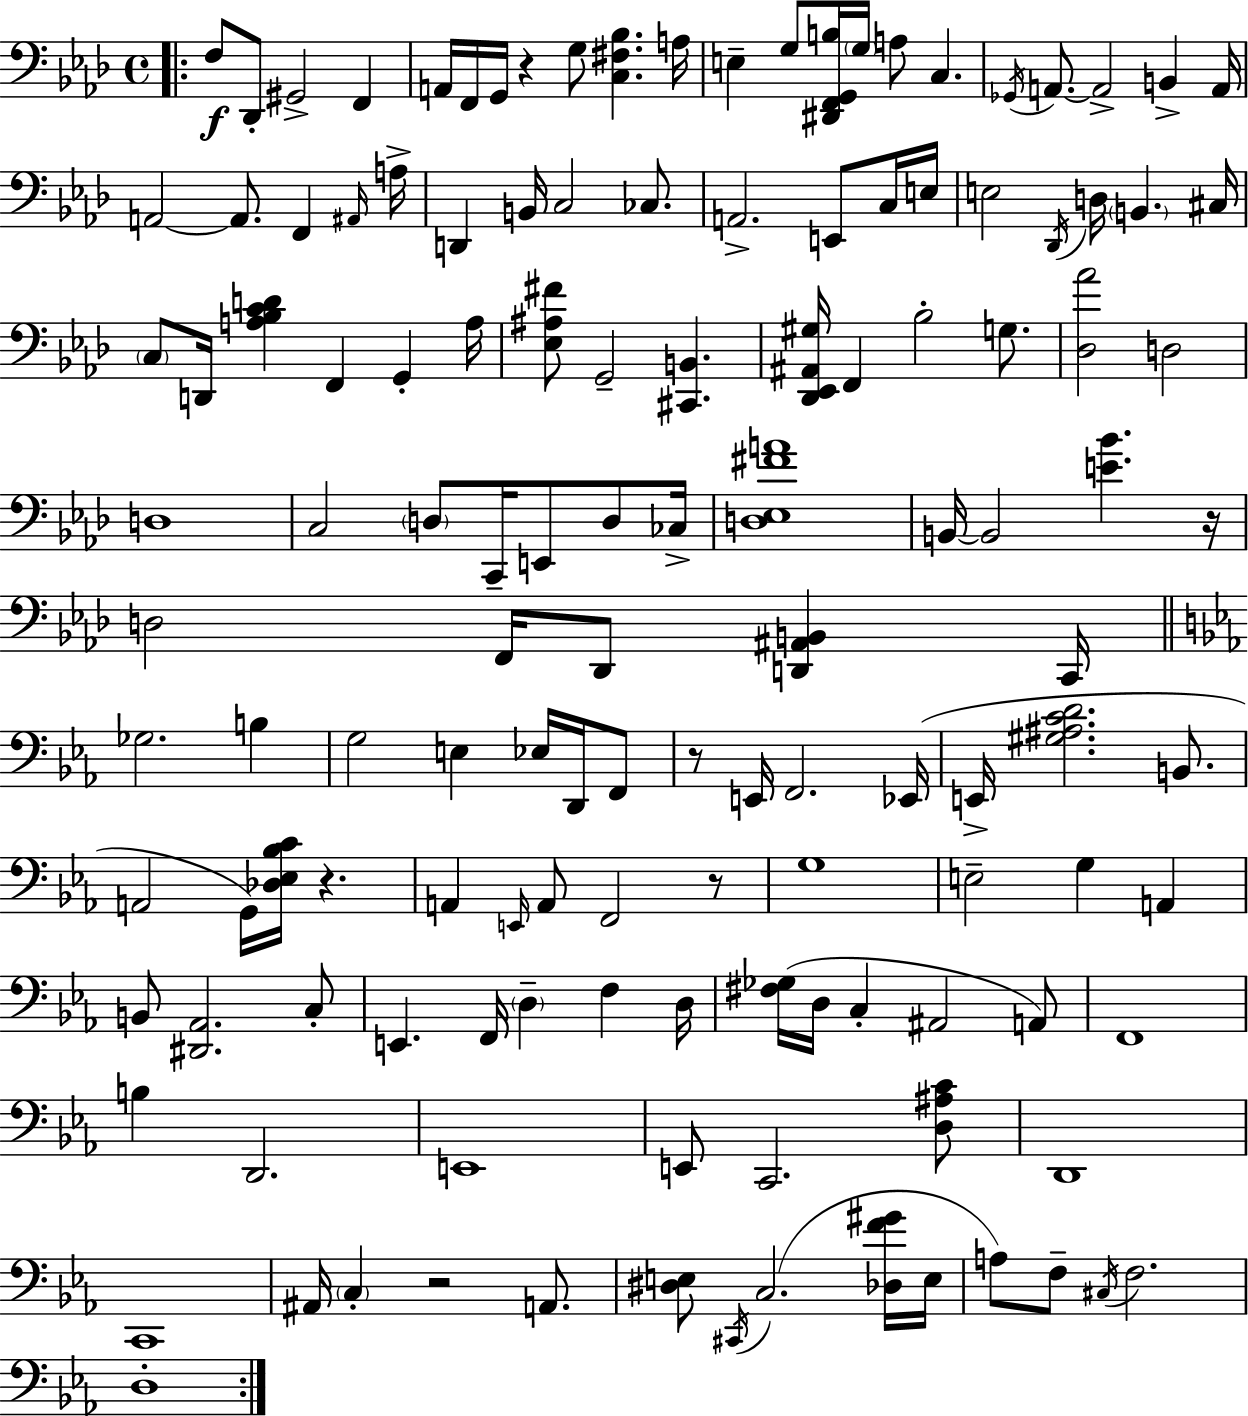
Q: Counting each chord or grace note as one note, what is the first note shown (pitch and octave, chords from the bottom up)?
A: F3